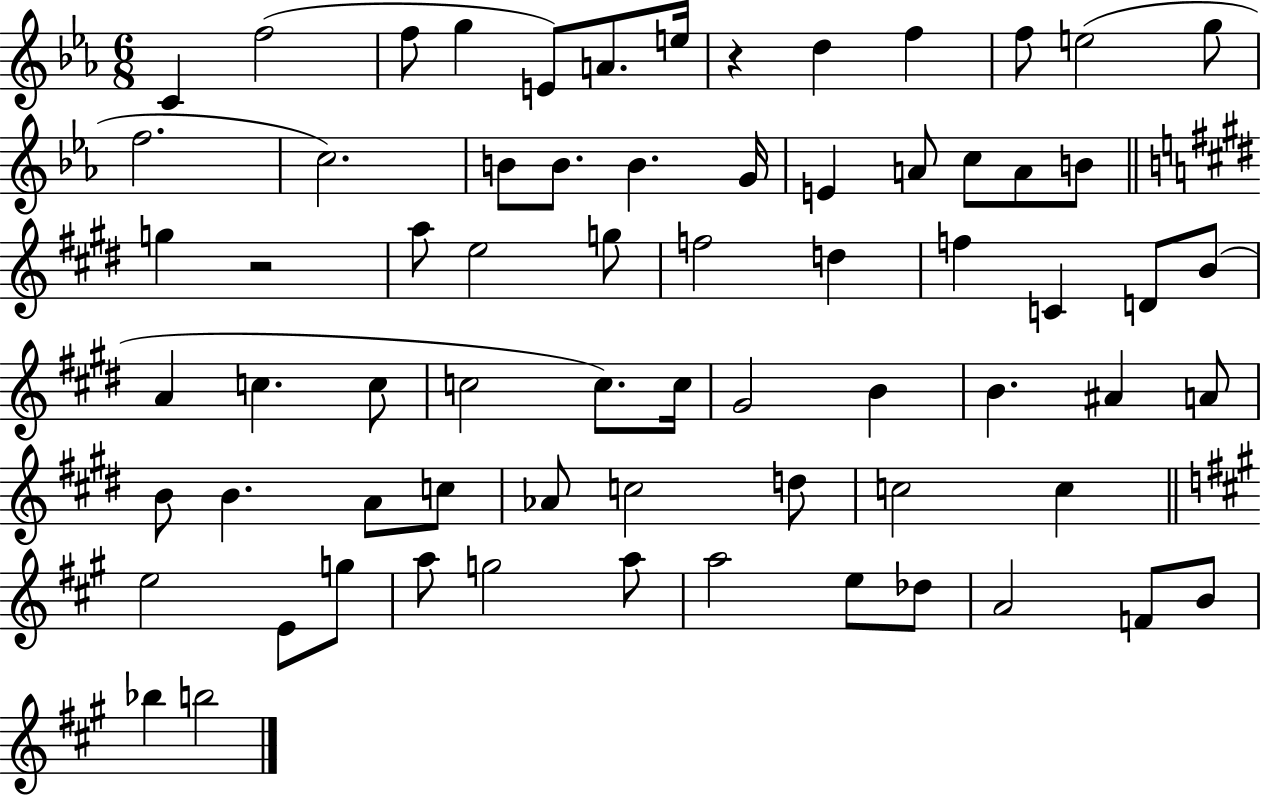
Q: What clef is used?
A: treble